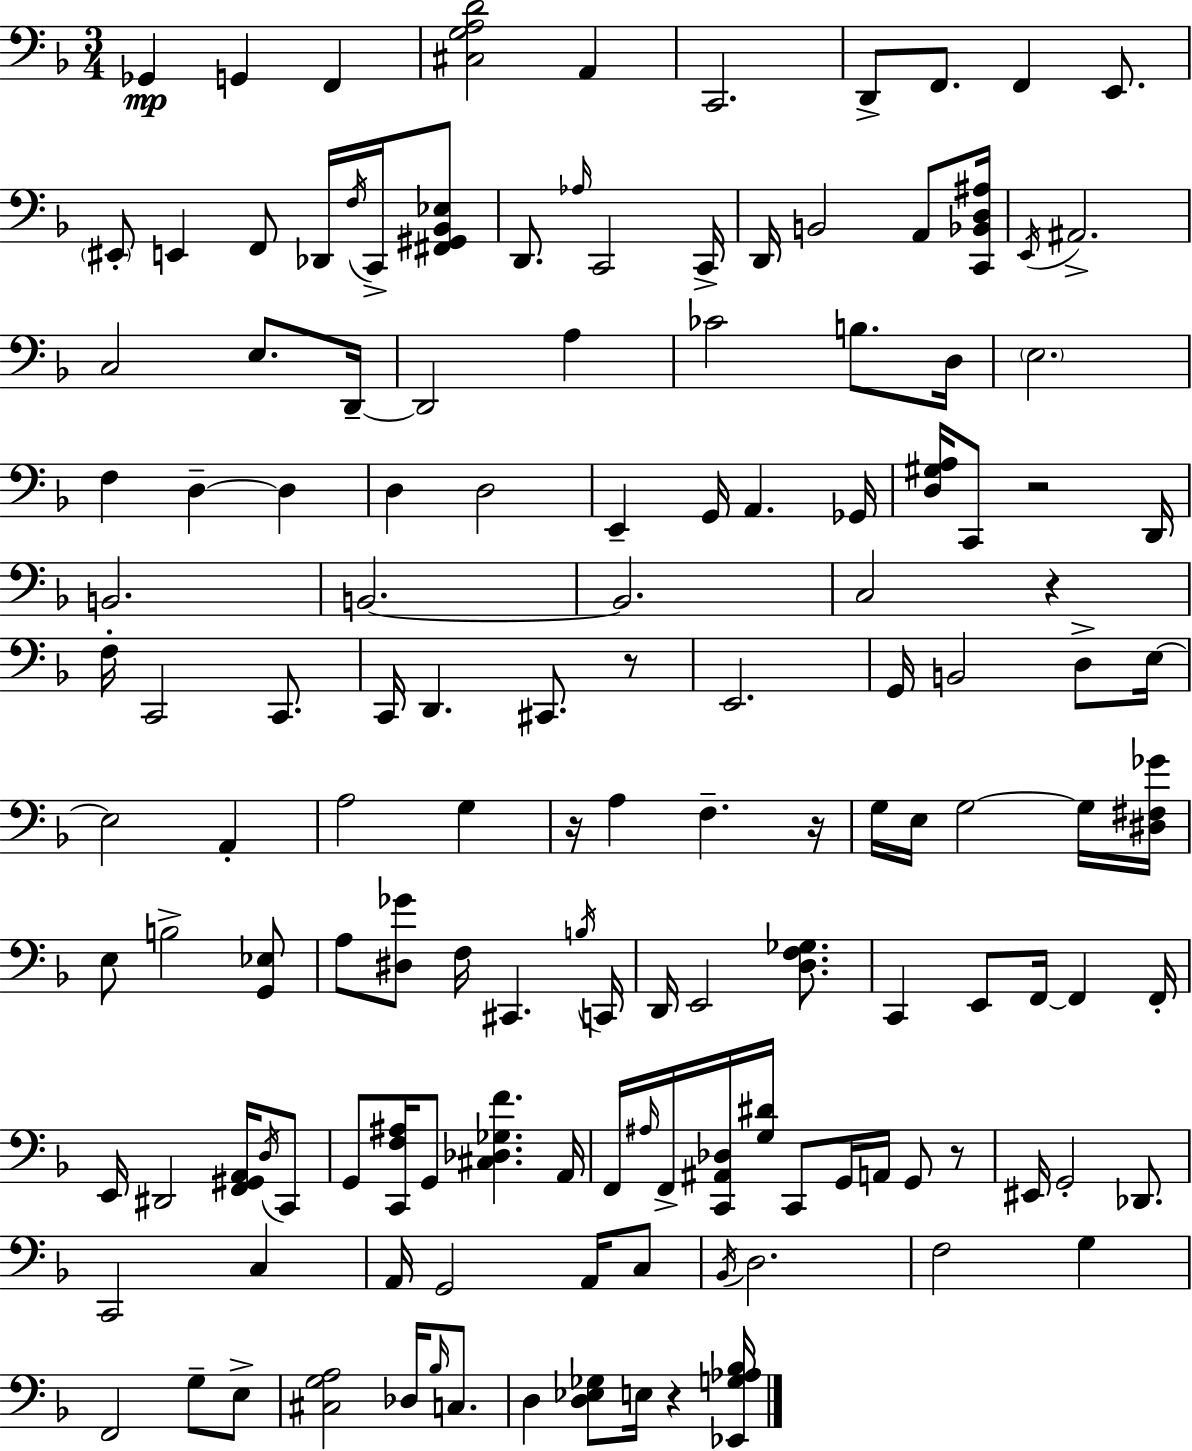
{
  \clef bass
  \numericTimeSignature
  \time 3/4
  \key d \minor
  ges,4\mp g,4 f,4 | <cis g a d'>2 a,4 | c,2. | d,8-> f,8. f,4 e,8. | \break \parenthesize eis,8-. e,4 f,8 des,16 \acciaccatura { f16 } c,16-> <fis, gis, bes, ees>8 | d,8. \grace { aes16 } c,2 c,16-> | d,16 b,2 a,8 <c, bes, d ais>16 | \acciaccatura { e,16 } ais,2.-> | \break c2 e8. d,16--~ | d,2 a4 | ces'2 b8. d16 | \parenthesize e2. | \break f4 d4--~ d4 | d4 d2 | e,4-- g,16 a,4. ges,16 | <d gis a>16 c,8 r2 d,16 | \break b,2. | b,2.~ | b,2. | c2 r4 | \break f16-. c,2 c,8. | c,16 d,4. cis,8. r8 | e,2. | g,16 b,2 d8-> e16~ | \break e2 a,4-. | a2 g4 | r16 a4 f4.-- r16 | g16 e16 g2~ g16 <dis fis ges'>16 | \break e8 b2-> <g, ees>8 | a8 <dis ges'>8 f16 cis,4. \acciaccatura { b16 } c,16 | d,16 e,2 <d f ges>8. | c,4 e,8 f,16~ f,4 f,16-. | \break e,16 dis,2 <f, gis, a,>16 \acciaccatura { d16 } c,8 | g,8 <c, f ais>16 g,8 <cis des ges f'>4. a,16 | f,16 \grace { ais16 } f,16-> <c, ais, des>16 <g dis'>16 c,8 g,16 a,16 g,8 r8 | eis,16 g,2-. des,8. | \break c,2 c4 | a,16 g,2 a,16 c8 | \acciaccatura { bes,16 } d2. | f2 g4 | \break f,2 g8-- e8-> | <cis g a>2 des16 \grace { bes16 } c8. | d4 <d ees ges>8 e16 r4 <ees, g aes bes>16 | \bar "|."
}